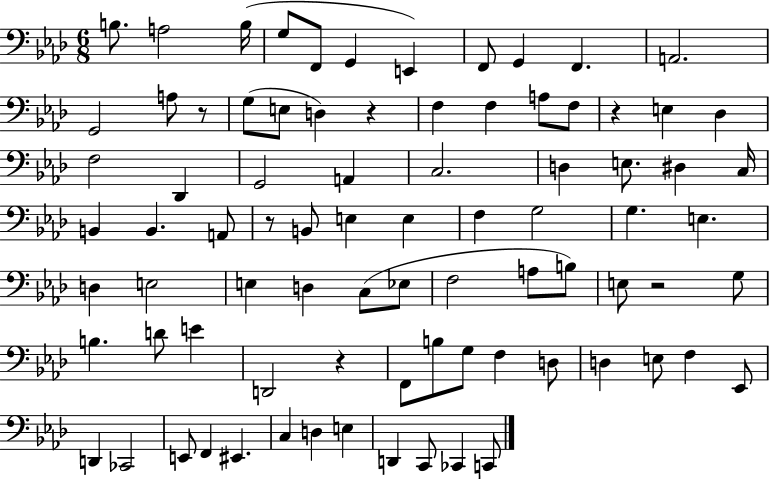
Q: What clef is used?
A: bass